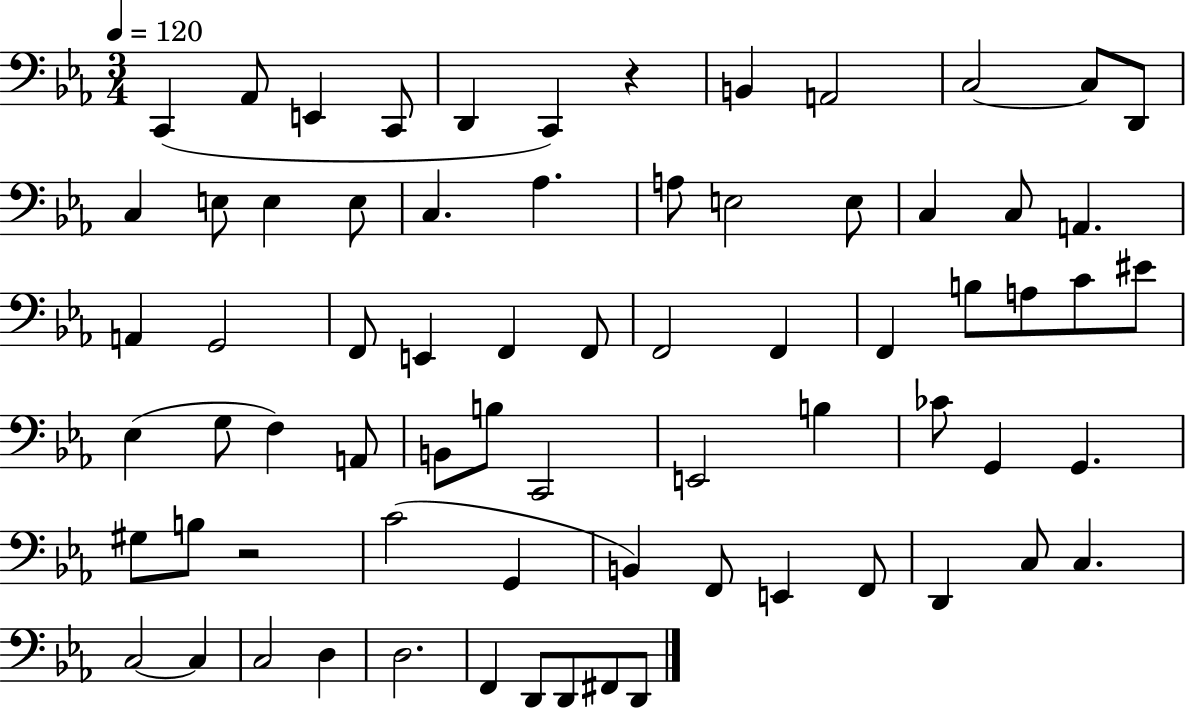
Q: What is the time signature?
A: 3/4